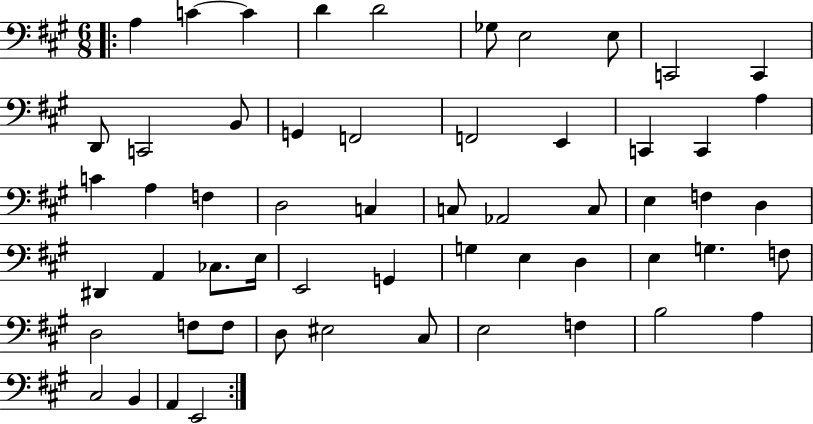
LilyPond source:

{
  \clef bass
  \numericTimeSignature
  \time 6/8
  \key a \major
  \repeat volta 2 { \bar ".|:" a4 c'4~ c'4 | d'4 d'2 | ges8 e2 e8 | c,2 c,4 | \break d,8 c,2 b,8 | g,4 f,2 | f,2 e,4 | c,4 c,4 a4 | \break c'4 a4 f4 | d2 c4 | c8 aes,2 c8 | e4 f4 d4 | \break dis,4 a,4 ces8. e16 | e,2 g,4 | g4 e4 d4 | e4 g4. f8 | \break d2 f8 f8 | d8 eis2 cis8 | e2 f4 | b2 a4 | \break cis2 b,4 | a,4 e,2 | }
}